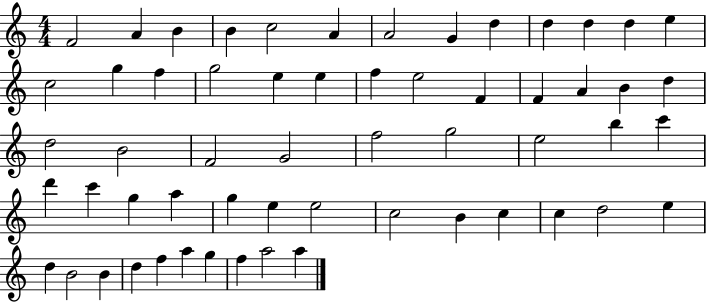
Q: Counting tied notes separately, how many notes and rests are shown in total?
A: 58